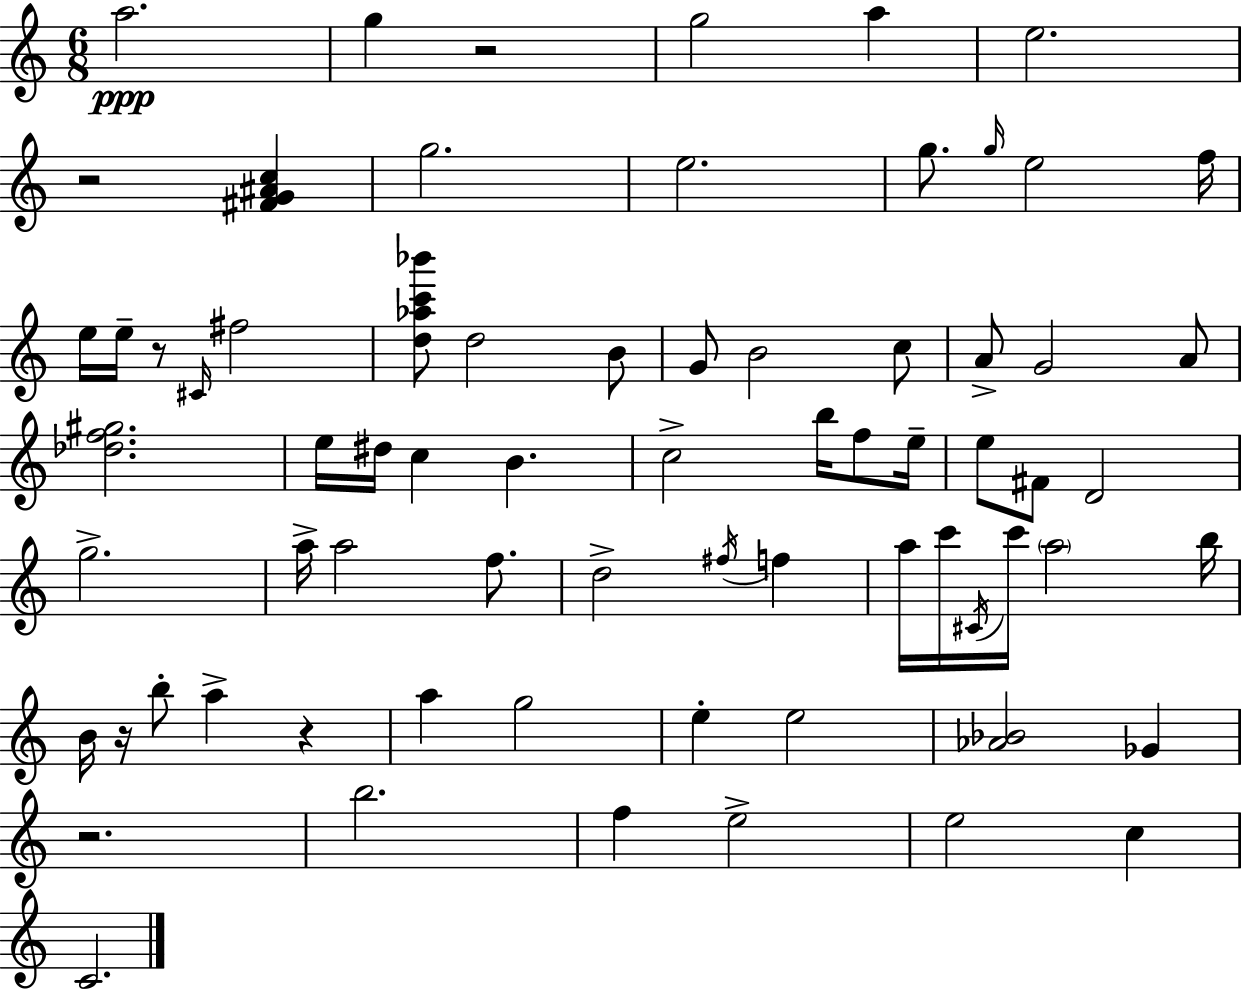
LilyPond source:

{
  \clef treble
  \numericTimeSignature
  \time 6/8
  \key c \major
  a''2.\ppp | g''4 r2 | g''2 a''4 | e''2. | \break r2 <fis' g' ais' c''>4 | g''2. | e''2. | g''8. \grace { g''16 } e''2 f''16 | \break e''16 e''16-- r8 \grace { cis'16 } fis''2 | <d'' aes'' c''' bes'''>8 d''2 b'8 | g'8 b'2 c''8 | a'8-> g'2 a'8 | \break <des'' f'' gis''>2. | e''16 dis''16 c''4 b'4. | c''2-> b''16 f''8 e''16-- | e''8 fis'8 d'2 | \break g''2.-> | a''16-> a''2 f''8. | d''2-> \acciaccatura { fis''16 } f''4 | a''16 c'''16 \acciaccatura { cis'16 } c'''16 \parenthesize a''2 b''16 | \break b'16 r16 b''8-. a''4-> r4 | a''4 g''2 | e''4-. e''2 | <aes' bes'>2 ges'4 | \break r2. | b''2. | f''4 e''2-> | e''2 c''4 | \break c'2. | \bar "|."
}